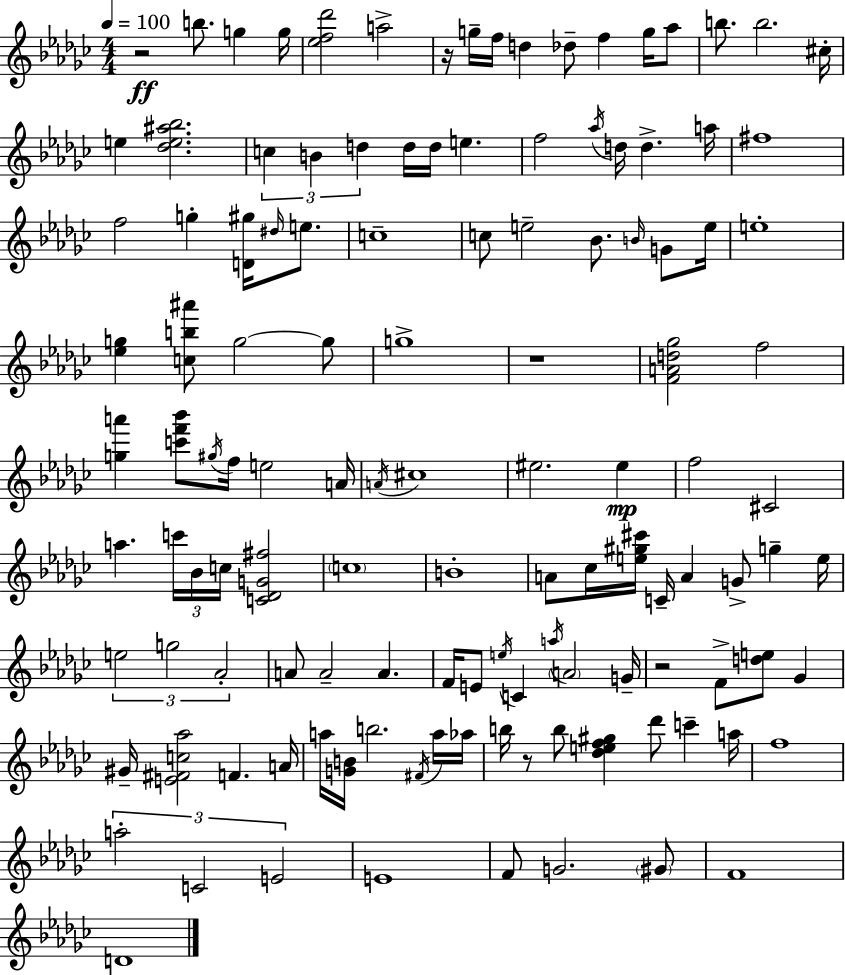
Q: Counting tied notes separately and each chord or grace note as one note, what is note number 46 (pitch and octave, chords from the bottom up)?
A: G5